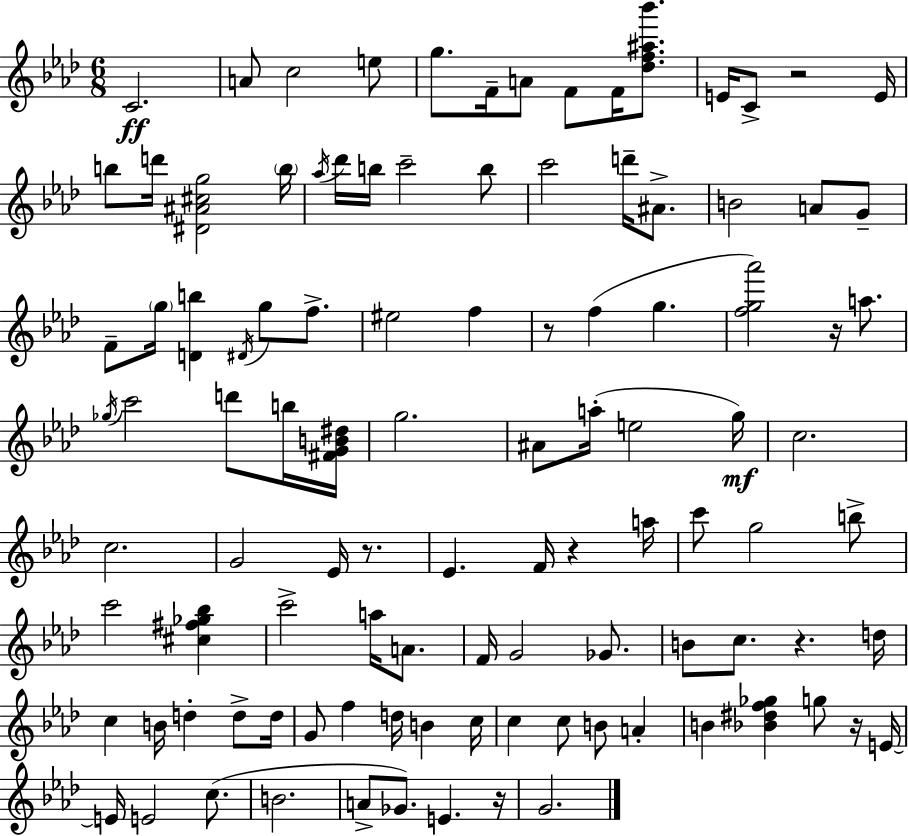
C4/h. A4/e C5/h E5/e G5/e. F4/s A4/e F4/e F4/s [Db5,F5,A#5,Bb6]/e. E4/s C4/e R/h E4/s B5/e D6/s [D#4,A#4,C#5,G5]/h B5/s {Ab5/s} Db6/s B5/s C6/h B5/e C6/h D6/s A#4/e. B4/h A4/e G4/e F4/e G5/s [D4,B5]/q {D#4/s} G5/e F5/e. E#5/h F5/q R/e F5/q G5/q. [F5,G5,Ab6]/h R/s A5/e. {Gb5/s} C6/h D6/e B5/s [F#4,G4,B4,D#5]/s G5/h. A#4/e A5/s E5/h G5/s C5/h. C5/h. G4/h Eb4/s R/e. Eb4/q. F4/s R/q A5/s C6/e G5/h B5/e C6/h [C#5,F#5,Gb5,Bb5]/q C6/h A5/s A4/e. F4/s G4/h Gb4/e. B4/e C5/e. R/q. D5/s C5/q B4/s D5/q D5/e D5/s G4/e F5/q D5/s B4/q C5/s C5/q C5/e B4/e A4/q B4/q [Bb4,D#5,F5,Gb5]/q G5/e R/s E4/s E4/s E4/h C5/e. B4/h. A4/e Gb4/e. E4/q. R/s G4/h.